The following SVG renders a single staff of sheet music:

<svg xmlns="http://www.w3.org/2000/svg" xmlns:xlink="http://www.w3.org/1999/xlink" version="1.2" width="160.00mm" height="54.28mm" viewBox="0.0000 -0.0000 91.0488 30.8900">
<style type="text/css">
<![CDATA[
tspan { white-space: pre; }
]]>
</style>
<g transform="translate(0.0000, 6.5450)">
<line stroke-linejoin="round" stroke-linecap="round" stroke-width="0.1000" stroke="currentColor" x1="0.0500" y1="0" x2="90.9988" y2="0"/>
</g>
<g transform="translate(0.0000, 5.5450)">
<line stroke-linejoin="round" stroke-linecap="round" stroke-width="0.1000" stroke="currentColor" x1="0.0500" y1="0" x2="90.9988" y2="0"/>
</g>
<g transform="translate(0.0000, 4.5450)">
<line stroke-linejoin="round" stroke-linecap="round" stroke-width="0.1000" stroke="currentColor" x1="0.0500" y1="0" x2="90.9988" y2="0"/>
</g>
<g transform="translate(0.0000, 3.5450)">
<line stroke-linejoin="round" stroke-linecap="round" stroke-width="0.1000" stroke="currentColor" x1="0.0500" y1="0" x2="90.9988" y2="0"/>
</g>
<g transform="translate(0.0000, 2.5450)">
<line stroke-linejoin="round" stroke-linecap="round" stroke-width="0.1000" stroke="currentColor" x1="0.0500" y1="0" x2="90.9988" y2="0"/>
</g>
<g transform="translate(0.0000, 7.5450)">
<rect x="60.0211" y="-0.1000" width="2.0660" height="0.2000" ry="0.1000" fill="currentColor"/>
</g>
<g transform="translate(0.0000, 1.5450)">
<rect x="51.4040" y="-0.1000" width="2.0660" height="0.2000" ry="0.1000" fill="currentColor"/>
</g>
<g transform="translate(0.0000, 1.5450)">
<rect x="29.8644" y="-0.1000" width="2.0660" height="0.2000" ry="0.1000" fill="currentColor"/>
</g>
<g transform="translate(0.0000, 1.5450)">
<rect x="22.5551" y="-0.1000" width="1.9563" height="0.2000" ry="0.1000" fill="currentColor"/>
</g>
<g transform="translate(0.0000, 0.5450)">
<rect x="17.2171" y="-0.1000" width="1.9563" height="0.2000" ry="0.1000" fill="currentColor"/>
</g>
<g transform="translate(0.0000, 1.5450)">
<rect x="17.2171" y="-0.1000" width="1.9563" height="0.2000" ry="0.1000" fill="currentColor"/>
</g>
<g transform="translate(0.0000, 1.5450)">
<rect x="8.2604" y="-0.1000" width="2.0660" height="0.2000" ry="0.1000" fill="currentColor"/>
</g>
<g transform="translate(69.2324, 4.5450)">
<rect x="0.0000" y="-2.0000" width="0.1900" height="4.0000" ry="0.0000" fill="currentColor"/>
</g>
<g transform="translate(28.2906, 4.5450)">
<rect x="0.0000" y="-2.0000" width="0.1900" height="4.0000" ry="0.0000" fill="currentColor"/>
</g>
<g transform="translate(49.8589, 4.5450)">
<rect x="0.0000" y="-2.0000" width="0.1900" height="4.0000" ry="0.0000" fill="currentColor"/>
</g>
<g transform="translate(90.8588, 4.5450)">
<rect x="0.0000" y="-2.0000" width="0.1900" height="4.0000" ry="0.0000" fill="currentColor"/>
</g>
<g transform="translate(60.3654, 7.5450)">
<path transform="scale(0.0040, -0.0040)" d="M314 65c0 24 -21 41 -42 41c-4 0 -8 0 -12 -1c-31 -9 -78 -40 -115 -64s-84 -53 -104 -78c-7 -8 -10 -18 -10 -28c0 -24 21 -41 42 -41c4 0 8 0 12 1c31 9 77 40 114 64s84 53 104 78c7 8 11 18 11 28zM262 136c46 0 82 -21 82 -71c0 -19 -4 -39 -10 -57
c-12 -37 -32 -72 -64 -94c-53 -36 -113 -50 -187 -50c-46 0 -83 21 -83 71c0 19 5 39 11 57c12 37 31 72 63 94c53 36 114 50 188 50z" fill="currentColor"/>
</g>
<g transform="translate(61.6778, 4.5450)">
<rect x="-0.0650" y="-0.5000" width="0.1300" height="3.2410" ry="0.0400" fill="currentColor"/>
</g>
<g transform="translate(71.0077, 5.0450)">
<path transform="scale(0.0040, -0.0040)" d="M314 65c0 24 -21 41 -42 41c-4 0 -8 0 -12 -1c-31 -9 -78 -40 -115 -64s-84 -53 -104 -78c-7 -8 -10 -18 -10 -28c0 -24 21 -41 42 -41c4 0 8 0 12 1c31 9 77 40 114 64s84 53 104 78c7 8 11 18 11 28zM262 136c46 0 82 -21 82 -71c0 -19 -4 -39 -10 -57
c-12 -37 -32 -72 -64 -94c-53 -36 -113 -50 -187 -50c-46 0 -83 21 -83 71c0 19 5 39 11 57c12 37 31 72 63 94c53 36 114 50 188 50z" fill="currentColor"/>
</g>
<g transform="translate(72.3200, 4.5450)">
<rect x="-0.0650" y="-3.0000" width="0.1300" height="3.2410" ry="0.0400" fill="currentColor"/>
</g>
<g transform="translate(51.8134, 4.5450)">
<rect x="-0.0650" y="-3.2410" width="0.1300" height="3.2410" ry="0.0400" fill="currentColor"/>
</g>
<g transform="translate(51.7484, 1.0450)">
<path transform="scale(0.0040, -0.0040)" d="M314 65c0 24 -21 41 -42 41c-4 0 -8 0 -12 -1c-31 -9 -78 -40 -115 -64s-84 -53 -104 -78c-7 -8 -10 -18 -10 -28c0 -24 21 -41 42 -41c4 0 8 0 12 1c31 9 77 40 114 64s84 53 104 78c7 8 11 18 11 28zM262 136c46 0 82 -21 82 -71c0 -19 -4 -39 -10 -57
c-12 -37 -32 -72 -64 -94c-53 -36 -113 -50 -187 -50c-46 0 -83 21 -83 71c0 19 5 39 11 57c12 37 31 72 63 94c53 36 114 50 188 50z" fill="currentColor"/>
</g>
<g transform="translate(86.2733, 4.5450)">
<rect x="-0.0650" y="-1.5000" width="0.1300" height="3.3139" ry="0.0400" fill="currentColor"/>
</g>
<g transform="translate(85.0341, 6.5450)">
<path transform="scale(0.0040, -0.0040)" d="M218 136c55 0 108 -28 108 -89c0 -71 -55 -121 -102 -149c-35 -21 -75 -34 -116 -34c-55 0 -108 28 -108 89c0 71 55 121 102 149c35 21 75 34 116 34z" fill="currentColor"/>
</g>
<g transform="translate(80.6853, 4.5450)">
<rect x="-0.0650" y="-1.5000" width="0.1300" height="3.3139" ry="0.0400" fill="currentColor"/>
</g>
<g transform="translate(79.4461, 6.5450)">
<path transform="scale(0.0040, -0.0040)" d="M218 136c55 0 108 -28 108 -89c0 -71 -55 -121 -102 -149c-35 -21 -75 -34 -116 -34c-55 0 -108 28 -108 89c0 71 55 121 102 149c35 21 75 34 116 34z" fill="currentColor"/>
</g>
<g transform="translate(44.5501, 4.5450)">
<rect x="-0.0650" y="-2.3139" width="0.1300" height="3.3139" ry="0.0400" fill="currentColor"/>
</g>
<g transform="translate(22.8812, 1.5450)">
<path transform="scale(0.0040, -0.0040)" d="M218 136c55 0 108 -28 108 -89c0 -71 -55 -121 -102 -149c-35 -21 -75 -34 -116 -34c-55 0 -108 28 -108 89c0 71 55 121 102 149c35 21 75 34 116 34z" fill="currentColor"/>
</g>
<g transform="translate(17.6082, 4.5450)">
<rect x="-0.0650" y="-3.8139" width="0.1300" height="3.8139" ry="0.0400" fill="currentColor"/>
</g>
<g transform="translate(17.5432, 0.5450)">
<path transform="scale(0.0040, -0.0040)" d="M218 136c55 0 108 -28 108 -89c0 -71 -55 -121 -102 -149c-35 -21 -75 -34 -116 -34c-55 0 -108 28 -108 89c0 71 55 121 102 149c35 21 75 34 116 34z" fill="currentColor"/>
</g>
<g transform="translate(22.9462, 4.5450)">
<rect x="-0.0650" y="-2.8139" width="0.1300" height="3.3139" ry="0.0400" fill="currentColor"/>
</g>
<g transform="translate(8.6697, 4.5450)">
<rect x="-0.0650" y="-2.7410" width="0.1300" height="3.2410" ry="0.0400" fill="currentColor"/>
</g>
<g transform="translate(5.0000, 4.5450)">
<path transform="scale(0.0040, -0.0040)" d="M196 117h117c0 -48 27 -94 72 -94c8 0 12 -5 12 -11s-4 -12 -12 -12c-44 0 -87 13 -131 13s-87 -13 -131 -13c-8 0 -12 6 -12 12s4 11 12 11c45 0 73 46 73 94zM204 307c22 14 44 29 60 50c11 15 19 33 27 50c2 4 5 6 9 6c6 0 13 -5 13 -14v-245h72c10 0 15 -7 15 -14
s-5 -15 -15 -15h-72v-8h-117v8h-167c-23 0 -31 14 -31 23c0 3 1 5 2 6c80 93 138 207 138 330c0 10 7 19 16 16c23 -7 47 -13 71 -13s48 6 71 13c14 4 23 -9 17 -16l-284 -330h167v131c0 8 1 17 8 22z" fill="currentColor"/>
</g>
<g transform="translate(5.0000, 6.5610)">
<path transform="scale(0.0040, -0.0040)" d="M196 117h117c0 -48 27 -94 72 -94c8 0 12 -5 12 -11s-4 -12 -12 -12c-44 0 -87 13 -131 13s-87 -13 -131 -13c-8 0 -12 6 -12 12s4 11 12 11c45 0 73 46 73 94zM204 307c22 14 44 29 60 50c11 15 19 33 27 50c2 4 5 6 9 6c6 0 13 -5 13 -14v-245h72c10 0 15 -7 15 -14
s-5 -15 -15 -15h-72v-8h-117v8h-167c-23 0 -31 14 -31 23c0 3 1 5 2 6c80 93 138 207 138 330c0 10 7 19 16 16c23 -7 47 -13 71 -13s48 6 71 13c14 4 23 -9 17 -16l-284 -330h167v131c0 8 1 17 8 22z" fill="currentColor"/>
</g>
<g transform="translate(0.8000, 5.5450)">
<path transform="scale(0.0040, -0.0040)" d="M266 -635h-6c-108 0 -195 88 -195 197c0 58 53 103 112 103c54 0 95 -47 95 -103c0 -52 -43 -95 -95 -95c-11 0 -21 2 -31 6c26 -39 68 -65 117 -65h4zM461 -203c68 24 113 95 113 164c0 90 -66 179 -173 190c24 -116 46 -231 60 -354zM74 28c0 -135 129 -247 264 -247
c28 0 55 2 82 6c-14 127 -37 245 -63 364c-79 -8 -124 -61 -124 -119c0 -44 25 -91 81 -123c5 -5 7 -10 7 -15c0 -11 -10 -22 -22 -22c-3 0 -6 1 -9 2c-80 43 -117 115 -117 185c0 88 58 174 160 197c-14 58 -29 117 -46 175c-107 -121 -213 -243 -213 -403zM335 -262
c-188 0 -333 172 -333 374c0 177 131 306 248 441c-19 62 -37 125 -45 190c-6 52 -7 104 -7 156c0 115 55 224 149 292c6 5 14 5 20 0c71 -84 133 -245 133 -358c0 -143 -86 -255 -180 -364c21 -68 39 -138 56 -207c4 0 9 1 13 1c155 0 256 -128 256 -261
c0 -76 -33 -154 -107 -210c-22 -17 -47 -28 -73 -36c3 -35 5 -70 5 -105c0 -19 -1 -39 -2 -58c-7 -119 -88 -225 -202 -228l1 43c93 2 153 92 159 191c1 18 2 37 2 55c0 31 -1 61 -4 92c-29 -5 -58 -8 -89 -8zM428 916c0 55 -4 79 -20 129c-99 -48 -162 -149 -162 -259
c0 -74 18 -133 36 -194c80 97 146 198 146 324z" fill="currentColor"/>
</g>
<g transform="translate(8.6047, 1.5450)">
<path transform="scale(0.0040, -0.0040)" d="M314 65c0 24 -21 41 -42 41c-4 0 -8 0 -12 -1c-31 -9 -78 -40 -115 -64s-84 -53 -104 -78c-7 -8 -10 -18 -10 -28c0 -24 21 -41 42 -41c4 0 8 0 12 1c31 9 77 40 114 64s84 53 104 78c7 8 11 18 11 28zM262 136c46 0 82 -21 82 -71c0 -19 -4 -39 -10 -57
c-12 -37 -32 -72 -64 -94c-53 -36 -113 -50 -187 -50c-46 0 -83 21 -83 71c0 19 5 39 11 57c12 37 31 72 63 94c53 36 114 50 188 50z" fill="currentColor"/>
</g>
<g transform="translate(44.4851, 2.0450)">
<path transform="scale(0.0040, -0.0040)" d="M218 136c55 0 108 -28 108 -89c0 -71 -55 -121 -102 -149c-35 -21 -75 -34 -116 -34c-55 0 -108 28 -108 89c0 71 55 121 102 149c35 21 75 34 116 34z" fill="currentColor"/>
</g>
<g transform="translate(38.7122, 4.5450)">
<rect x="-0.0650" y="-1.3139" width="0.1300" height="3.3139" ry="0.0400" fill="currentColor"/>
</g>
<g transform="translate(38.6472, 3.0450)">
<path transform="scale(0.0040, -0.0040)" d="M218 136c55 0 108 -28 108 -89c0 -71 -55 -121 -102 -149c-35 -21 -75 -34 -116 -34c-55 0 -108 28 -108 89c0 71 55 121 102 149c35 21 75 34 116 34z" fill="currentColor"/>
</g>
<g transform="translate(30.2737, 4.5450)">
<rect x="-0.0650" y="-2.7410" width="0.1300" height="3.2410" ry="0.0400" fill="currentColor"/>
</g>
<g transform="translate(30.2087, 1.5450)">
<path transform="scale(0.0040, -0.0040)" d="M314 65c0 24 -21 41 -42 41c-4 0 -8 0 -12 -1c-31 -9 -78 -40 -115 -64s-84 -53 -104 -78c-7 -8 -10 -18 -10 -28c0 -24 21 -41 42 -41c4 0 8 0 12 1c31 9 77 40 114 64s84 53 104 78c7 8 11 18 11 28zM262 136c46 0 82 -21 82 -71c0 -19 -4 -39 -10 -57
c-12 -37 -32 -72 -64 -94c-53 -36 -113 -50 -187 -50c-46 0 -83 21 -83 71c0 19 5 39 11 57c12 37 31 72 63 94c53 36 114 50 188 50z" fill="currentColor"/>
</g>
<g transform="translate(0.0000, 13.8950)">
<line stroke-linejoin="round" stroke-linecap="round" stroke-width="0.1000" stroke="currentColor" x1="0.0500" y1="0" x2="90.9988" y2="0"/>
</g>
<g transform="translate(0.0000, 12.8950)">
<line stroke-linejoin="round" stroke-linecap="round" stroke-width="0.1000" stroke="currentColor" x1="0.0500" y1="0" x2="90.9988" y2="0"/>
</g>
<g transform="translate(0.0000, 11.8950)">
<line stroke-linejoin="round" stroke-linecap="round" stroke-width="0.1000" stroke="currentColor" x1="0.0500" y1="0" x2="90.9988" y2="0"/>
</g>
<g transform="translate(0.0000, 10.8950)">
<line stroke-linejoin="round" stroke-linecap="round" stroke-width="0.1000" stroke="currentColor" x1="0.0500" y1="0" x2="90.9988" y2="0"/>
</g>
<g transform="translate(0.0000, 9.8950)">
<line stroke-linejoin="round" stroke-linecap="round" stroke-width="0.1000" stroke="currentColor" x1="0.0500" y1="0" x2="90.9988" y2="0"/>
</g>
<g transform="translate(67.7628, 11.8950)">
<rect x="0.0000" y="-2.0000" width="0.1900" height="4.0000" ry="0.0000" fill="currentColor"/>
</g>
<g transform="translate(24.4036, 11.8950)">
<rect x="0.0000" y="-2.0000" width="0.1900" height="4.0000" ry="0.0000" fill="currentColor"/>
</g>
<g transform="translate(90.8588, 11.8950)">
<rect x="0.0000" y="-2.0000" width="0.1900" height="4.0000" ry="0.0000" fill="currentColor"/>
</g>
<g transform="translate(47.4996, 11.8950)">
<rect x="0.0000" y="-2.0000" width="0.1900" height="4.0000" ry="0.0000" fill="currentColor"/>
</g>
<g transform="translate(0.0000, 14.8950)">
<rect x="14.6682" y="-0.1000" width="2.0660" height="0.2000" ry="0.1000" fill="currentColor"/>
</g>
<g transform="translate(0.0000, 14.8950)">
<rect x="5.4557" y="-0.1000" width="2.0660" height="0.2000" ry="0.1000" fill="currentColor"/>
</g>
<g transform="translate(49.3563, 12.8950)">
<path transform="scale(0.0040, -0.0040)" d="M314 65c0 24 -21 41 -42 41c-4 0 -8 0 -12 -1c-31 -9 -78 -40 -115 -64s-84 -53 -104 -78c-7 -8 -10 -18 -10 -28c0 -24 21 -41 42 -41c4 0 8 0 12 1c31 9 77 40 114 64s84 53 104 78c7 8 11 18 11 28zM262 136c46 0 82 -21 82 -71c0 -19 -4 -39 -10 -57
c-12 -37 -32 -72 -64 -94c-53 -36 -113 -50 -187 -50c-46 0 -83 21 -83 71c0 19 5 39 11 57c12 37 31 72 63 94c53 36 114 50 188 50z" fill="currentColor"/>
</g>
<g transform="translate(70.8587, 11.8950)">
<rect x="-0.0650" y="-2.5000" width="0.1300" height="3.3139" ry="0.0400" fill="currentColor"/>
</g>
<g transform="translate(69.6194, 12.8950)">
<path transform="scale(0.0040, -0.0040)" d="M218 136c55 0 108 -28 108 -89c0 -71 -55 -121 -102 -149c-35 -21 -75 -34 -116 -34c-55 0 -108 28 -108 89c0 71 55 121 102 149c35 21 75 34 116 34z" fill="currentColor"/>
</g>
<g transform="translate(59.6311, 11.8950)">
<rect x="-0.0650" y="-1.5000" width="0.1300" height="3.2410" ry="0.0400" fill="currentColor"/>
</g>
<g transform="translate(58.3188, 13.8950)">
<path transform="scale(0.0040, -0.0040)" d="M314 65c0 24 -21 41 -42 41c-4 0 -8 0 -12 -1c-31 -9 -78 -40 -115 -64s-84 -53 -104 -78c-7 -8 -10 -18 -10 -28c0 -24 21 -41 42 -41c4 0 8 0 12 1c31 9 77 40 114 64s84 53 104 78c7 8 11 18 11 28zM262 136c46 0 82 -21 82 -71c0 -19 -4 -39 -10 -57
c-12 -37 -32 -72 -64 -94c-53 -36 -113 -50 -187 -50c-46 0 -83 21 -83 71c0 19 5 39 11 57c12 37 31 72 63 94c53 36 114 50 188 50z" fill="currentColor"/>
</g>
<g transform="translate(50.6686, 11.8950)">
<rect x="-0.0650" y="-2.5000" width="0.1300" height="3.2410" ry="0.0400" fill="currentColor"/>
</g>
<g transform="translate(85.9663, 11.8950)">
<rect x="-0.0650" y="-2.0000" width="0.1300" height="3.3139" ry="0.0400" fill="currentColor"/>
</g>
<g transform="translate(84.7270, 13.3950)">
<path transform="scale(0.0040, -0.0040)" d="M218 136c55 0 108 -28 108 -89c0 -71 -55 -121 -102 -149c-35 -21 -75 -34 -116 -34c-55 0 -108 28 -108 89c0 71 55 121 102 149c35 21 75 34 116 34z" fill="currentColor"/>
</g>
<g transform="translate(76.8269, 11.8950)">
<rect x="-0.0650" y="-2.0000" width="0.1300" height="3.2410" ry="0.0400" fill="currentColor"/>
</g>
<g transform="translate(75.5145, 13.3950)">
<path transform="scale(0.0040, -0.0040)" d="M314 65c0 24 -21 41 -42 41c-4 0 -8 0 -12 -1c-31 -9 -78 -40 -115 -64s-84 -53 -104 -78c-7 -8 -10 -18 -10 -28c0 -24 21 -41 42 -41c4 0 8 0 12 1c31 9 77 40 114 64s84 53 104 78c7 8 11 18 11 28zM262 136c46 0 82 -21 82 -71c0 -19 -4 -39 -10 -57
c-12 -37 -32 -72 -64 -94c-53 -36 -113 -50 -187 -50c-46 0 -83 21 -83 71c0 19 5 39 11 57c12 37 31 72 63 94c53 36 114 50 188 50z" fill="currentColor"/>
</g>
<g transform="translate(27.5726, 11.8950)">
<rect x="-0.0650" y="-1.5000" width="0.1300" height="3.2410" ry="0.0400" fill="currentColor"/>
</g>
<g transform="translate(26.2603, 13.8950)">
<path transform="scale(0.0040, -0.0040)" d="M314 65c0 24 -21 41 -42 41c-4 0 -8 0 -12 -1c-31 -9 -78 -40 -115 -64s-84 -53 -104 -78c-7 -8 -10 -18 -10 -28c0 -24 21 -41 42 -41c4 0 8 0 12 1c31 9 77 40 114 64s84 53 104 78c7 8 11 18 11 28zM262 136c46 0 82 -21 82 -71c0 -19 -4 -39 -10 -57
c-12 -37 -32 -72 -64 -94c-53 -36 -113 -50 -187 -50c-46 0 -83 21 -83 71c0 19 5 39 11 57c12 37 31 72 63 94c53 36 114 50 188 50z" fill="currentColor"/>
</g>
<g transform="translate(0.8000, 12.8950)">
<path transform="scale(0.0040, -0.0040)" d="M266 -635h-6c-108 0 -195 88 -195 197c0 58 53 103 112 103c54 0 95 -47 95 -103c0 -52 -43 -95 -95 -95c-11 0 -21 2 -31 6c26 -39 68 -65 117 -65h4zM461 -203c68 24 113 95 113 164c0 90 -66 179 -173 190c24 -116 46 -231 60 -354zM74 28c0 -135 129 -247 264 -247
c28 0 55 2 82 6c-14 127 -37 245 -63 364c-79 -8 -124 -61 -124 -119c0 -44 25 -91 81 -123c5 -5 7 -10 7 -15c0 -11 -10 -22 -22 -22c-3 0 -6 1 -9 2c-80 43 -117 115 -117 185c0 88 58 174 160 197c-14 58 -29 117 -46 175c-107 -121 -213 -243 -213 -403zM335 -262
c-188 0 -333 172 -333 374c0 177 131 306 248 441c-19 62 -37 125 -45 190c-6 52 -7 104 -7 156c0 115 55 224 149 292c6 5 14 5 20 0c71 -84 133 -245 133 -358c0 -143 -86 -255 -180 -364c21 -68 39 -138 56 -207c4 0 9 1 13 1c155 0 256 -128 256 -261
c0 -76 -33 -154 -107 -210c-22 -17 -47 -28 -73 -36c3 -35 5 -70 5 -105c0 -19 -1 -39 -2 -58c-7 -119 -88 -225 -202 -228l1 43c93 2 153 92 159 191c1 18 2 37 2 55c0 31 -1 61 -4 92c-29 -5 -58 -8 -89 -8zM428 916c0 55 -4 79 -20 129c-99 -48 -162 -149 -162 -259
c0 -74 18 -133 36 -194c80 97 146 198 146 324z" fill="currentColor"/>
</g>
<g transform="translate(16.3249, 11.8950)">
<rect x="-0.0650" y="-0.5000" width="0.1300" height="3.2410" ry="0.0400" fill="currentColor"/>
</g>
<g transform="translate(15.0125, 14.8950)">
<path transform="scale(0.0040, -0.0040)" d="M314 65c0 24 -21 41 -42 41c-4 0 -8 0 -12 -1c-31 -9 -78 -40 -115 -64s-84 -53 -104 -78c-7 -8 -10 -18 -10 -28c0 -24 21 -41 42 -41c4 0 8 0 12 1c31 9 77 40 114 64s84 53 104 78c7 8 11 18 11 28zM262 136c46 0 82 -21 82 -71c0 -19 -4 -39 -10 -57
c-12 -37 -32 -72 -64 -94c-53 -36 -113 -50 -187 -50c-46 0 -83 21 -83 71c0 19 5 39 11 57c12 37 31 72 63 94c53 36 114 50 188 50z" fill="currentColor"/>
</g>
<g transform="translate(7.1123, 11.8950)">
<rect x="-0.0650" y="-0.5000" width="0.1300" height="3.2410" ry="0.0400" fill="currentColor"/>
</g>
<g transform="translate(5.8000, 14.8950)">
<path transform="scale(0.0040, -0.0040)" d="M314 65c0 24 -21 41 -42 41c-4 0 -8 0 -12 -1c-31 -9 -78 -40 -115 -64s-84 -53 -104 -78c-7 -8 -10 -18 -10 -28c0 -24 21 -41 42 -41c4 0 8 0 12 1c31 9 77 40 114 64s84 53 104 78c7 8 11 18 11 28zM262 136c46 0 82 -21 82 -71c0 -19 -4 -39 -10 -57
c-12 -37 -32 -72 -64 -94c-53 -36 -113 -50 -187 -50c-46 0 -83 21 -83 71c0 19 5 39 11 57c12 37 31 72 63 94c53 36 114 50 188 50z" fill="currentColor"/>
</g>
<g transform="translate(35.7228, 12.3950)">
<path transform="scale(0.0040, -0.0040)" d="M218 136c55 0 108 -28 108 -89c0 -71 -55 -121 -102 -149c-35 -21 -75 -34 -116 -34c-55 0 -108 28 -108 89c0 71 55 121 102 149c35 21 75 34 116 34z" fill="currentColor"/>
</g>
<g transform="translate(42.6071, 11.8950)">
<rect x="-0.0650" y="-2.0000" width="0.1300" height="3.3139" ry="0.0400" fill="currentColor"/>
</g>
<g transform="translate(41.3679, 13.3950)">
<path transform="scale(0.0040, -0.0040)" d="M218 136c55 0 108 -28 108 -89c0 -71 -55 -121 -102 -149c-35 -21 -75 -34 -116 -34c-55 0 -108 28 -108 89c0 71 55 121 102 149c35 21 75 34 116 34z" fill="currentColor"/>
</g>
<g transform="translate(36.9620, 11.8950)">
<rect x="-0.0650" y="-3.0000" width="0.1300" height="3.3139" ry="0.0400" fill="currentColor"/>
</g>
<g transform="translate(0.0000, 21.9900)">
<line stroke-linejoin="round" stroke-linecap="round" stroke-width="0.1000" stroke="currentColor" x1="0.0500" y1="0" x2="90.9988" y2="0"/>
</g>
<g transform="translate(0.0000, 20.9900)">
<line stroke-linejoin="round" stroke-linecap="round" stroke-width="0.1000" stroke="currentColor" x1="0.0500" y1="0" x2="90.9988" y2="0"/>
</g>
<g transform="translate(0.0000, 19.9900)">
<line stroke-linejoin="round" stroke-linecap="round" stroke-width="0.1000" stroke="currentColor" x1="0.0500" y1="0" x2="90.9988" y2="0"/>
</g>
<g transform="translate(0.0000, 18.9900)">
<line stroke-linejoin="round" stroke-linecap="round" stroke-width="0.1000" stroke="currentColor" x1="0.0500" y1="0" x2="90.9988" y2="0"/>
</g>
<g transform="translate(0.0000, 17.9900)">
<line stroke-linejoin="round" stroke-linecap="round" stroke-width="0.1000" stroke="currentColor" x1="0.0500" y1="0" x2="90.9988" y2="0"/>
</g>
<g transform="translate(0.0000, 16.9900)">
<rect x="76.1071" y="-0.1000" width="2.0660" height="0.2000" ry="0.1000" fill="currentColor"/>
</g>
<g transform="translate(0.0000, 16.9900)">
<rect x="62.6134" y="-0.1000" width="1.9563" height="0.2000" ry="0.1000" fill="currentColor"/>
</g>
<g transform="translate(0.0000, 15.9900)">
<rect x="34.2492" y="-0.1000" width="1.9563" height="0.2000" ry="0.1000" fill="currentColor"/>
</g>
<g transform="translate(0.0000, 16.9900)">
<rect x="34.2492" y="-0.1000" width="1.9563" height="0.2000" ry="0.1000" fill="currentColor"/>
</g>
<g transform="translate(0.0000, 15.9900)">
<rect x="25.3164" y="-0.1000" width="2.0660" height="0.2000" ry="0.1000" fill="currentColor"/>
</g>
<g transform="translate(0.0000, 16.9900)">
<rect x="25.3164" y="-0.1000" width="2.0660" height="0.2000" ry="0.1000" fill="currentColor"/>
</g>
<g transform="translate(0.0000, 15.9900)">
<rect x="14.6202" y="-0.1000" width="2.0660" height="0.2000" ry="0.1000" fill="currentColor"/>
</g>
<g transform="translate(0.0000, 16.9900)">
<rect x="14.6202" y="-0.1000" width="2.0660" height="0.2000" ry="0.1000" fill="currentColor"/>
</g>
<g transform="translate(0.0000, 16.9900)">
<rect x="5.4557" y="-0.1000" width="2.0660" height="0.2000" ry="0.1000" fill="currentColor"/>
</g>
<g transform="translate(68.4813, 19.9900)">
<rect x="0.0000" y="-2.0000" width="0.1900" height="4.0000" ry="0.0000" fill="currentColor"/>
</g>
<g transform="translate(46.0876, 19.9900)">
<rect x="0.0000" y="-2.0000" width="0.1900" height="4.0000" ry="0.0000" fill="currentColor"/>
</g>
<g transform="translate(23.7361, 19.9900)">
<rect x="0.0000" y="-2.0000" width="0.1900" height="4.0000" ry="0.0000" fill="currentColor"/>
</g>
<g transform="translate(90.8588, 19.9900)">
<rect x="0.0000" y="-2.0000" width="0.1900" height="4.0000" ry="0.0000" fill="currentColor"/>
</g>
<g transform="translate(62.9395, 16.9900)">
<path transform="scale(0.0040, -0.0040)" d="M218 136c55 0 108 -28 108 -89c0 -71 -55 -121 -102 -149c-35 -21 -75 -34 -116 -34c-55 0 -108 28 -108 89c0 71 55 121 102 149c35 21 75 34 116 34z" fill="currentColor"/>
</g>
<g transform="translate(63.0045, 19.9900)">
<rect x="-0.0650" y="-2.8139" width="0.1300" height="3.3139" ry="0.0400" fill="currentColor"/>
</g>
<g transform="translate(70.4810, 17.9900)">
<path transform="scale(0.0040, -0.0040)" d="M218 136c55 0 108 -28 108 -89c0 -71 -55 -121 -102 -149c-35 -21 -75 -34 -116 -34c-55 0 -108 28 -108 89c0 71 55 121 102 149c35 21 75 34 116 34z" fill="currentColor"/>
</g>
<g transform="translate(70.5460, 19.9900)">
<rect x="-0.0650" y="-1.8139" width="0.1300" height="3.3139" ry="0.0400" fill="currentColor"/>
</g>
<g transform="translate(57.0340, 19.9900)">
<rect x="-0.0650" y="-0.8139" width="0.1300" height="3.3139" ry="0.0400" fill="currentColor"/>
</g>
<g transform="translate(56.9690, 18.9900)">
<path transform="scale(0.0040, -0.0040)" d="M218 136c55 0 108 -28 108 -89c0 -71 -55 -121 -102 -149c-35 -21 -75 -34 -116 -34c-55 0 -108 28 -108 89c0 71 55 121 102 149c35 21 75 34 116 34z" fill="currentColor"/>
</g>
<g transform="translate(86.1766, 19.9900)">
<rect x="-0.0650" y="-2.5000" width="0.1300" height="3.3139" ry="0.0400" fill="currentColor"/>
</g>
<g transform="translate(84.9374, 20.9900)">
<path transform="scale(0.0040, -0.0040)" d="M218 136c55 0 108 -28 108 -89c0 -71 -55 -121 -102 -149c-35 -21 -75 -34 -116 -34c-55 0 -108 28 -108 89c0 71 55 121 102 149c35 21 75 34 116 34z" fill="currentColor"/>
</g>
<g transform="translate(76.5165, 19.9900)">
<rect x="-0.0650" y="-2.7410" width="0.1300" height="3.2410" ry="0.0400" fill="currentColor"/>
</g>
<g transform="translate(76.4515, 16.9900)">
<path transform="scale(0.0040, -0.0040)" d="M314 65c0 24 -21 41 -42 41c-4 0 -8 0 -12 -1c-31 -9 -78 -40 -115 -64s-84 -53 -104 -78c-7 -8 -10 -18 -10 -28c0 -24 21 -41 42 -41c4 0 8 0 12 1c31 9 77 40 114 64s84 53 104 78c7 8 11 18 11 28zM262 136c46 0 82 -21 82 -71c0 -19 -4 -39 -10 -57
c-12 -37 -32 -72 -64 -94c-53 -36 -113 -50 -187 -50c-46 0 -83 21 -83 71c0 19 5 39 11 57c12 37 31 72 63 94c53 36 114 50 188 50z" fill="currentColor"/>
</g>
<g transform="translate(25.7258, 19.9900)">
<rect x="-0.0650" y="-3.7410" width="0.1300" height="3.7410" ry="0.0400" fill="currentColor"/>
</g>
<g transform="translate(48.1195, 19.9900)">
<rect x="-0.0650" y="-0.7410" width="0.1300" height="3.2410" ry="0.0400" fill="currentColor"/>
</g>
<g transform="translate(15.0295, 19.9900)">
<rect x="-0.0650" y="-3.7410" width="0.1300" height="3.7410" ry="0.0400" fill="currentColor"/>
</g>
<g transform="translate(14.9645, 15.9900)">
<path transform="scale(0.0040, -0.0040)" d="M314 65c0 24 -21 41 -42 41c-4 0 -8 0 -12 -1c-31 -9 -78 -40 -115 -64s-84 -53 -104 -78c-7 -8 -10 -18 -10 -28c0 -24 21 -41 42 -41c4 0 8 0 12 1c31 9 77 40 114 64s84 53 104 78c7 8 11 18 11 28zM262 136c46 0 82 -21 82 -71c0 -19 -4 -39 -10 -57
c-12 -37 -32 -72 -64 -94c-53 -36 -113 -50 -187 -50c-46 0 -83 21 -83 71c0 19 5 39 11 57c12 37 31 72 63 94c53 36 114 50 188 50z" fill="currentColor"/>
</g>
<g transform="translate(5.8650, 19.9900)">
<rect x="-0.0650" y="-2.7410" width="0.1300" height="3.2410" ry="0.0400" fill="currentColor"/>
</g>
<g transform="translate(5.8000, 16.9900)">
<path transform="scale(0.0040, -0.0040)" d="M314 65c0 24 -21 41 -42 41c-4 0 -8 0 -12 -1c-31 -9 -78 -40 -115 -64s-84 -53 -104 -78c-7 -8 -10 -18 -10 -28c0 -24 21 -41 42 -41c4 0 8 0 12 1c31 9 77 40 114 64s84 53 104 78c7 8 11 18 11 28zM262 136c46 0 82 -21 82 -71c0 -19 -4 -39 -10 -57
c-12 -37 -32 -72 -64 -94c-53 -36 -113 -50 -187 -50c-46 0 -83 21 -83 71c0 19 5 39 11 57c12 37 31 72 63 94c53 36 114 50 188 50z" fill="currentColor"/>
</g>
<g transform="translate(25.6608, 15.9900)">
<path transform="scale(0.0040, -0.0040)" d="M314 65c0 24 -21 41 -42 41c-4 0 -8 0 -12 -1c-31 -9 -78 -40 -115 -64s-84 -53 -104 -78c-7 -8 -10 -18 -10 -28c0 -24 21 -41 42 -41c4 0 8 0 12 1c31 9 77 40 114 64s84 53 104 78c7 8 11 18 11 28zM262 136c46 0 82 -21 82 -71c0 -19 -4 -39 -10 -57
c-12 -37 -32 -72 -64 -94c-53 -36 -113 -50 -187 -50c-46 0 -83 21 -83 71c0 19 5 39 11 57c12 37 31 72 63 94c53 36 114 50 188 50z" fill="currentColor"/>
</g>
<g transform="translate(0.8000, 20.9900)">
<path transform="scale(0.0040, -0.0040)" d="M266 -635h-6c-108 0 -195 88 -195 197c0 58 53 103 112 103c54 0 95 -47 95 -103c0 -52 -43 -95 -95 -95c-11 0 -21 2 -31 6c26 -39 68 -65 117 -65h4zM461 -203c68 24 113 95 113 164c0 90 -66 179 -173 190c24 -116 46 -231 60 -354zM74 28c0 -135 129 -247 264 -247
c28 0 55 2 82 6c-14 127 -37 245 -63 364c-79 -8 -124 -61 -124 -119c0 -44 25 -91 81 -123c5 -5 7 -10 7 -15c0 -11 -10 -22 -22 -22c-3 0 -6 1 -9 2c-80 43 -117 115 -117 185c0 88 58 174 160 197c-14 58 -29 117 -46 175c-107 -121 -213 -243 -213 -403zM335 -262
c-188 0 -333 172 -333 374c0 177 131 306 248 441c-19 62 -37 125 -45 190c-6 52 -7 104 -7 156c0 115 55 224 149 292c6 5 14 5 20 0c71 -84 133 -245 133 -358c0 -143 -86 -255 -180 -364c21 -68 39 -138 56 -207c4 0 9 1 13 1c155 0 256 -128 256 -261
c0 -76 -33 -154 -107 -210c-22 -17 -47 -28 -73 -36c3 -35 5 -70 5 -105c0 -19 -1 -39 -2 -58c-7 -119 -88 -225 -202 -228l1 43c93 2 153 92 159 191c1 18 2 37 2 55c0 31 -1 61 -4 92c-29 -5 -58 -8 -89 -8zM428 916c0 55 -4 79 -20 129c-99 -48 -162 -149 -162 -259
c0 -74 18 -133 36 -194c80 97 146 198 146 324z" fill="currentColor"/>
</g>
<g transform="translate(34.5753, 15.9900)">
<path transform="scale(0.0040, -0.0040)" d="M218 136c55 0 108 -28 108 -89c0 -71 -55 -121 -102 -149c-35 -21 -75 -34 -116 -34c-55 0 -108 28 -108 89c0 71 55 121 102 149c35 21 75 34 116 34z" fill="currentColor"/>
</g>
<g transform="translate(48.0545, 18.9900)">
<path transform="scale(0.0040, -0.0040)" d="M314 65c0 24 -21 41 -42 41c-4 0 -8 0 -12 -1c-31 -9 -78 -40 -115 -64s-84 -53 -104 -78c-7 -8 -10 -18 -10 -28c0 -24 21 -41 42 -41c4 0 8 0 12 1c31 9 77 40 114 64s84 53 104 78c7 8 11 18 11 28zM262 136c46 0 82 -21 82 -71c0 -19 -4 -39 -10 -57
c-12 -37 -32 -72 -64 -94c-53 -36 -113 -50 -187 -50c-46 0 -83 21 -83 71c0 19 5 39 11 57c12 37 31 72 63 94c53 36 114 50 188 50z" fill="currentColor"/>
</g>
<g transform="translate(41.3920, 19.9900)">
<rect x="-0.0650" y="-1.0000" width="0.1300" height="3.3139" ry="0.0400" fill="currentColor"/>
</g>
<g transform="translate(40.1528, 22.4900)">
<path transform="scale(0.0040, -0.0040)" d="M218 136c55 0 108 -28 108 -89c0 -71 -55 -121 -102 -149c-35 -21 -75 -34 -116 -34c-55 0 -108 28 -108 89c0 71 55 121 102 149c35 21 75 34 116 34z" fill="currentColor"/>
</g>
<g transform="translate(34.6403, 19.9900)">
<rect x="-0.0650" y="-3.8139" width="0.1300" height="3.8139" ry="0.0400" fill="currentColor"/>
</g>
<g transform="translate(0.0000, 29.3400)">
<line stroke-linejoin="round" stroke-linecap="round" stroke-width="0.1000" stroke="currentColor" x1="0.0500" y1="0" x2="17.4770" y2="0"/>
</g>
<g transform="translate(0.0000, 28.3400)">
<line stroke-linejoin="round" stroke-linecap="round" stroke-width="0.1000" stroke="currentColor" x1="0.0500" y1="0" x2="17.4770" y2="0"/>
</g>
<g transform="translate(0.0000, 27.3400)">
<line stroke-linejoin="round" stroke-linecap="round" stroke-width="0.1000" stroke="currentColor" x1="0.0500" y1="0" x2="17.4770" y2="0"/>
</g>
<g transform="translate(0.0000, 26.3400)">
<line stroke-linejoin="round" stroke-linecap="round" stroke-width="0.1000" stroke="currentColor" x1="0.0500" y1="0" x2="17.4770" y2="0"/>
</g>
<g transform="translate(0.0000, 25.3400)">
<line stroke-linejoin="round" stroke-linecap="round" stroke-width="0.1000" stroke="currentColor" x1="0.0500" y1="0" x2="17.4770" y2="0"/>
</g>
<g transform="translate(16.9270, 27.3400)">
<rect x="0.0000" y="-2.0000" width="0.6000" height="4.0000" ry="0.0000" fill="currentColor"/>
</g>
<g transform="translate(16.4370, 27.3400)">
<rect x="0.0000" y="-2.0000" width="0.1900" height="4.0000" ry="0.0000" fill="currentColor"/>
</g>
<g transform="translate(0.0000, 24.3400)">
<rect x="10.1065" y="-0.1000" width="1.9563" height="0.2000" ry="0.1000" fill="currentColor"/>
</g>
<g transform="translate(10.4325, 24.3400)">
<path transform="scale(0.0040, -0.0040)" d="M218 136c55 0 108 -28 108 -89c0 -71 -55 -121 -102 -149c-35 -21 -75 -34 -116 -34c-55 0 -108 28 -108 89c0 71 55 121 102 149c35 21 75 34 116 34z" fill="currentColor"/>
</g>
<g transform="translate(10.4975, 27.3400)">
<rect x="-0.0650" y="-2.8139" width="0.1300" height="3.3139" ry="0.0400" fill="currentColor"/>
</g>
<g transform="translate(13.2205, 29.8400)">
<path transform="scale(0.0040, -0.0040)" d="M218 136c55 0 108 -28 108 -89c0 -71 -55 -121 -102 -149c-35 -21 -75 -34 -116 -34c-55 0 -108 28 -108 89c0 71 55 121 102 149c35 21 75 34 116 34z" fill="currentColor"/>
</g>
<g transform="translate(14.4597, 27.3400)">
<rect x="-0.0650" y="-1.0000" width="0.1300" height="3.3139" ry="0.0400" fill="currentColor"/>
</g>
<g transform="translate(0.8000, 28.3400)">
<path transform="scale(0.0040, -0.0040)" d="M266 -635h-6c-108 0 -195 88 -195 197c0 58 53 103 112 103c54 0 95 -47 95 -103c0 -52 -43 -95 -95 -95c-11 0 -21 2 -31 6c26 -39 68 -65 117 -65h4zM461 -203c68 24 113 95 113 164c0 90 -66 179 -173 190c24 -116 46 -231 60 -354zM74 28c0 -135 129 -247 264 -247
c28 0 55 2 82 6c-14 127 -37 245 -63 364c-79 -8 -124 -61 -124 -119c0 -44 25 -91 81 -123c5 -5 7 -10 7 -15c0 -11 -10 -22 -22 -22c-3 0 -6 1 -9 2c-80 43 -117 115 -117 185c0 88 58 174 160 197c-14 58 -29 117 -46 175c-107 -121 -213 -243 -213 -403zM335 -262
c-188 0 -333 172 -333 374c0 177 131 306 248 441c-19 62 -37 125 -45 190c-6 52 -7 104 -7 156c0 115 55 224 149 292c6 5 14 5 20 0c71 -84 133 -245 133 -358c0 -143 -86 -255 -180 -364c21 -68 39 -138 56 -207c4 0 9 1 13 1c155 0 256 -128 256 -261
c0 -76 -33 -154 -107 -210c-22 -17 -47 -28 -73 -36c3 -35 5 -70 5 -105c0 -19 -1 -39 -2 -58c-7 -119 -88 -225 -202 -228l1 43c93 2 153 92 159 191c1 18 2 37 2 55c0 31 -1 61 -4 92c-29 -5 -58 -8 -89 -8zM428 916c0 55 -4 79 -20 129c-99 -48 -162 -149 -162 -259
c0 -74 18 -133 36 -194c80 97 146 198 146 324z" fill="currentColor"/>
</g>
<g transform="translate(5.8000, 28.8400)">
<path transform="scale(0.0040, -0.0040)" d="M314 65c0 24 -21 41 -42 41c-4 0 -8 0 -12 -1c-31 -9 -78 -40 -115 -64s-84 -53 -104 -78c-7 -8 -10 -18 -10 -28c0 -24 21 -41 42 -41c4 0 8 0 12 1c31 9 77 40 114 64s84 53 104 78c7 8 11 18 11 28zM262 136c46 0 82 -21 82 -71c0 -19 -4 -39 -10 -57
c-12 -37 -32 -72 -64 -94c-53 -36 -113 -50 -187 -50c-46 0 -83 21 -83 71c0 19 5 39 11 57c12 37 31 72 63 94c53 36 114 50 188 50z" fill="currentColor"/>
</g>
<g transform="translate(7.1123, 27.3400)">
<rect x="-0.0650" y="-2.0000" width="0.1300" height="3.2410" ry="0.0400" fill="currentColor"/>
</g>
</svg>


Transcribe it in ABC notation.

X:1
T:
M:4/4
L:1/8
K:C
a4 c'2 a2 | a4 e2 g2 | b4 C4 | A4 E2 E2 |
C4 C4 | E4 A2 F2 | G4 E4 | G2 F4 F2 |
a4 c'4 | c'4 c'2 D2 | d4 d2 a2 | f2 a4 G2 |
F4 a2 D2 |]